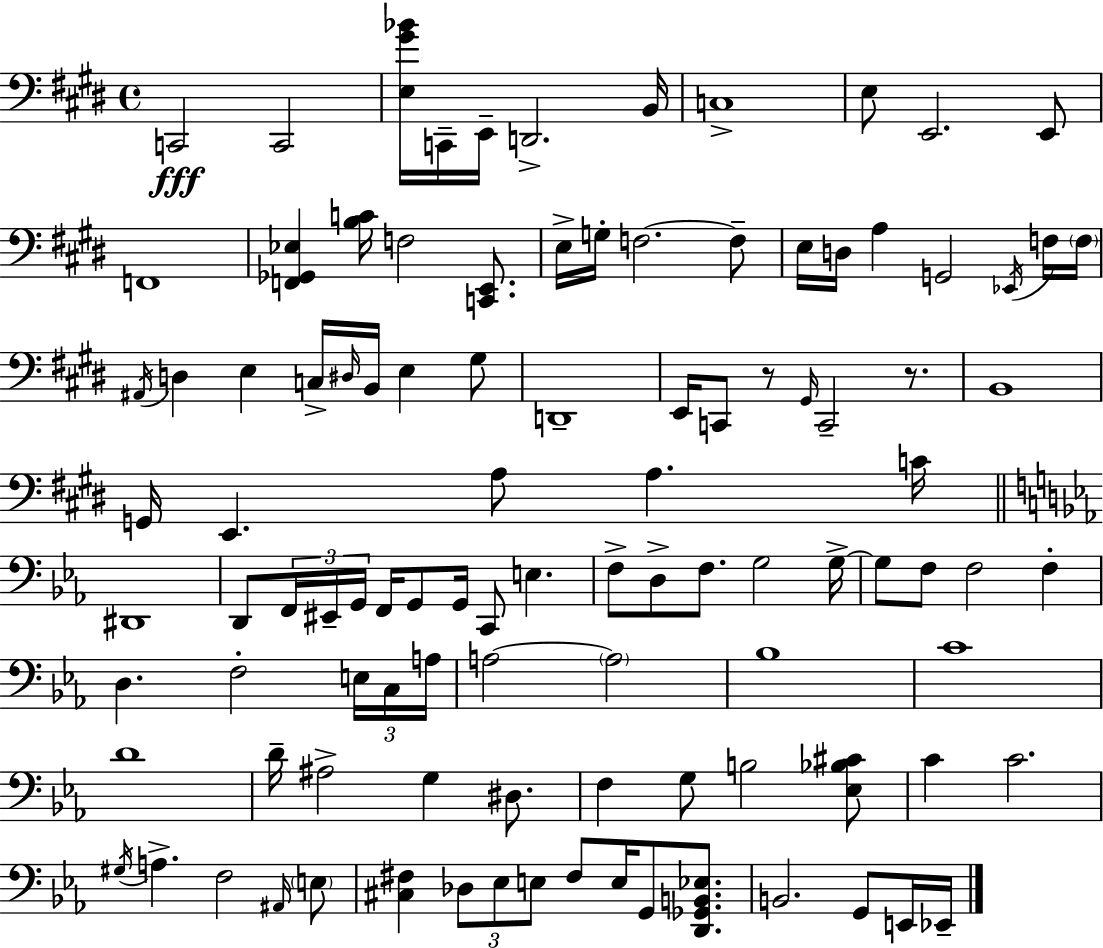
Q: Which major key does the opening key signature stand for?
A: E major